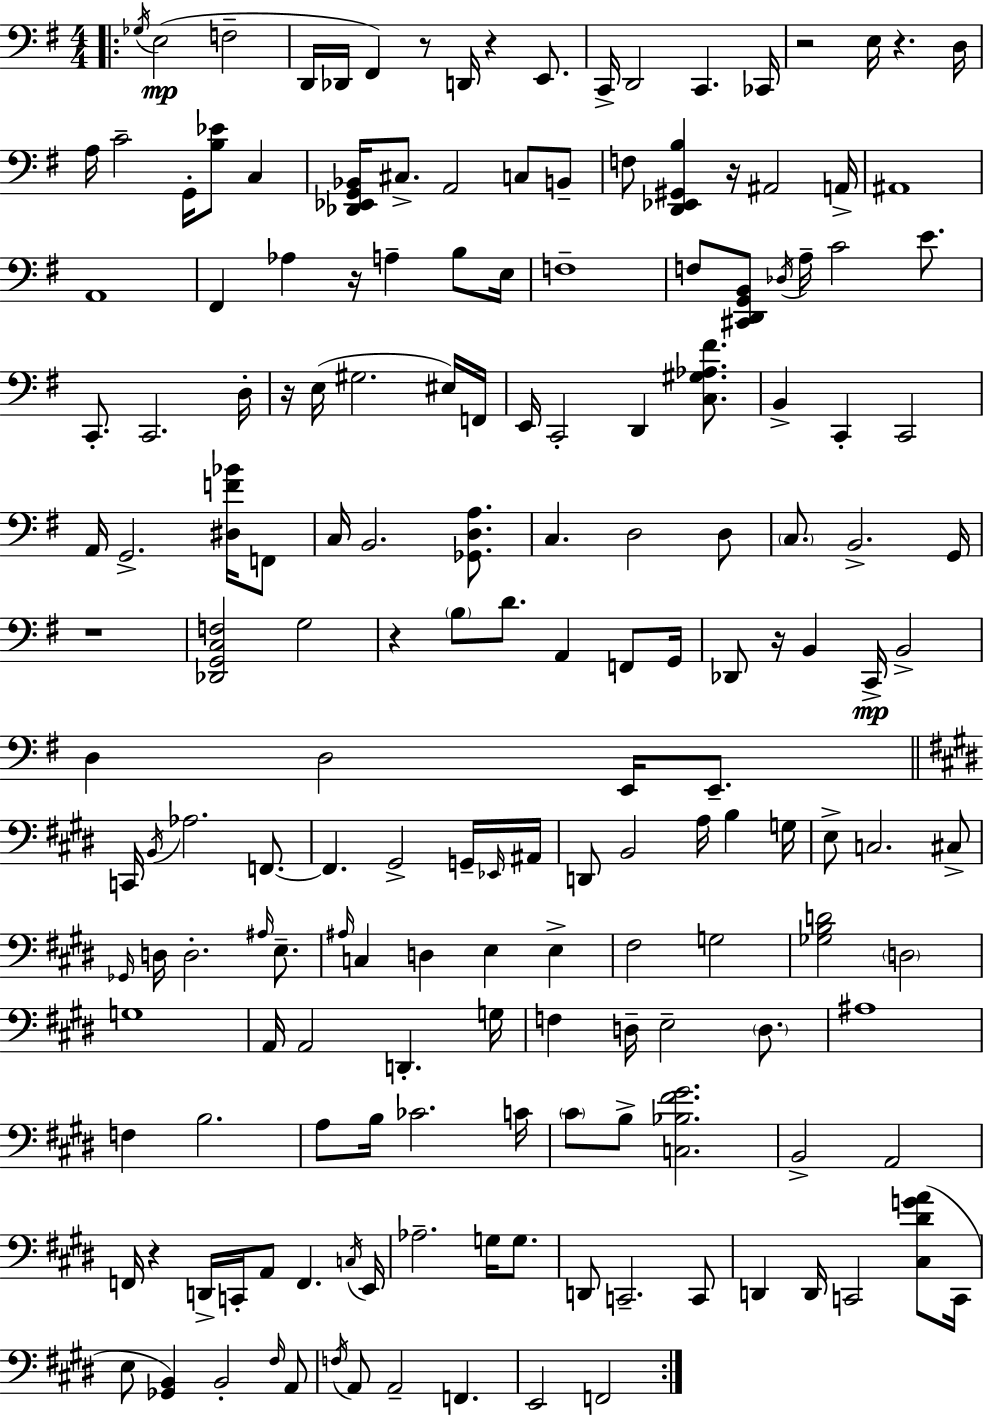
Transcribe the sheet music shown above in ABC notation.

X:1
T:
M:4/4
L:1/8
K:Em clef=bass
|: {/_G,/2} (!mp!E,4 !tenuto!=F,4 | D,,/2 _D,,/2 F,,2) z =D,,/2 z2 E,,3/2 | !accent!C,,/2 D,,4 C,,3 _C,,/2 | z4 E,/2 z3 D,/2 |
A,/2 !tenuto!C4 .G,,/2 [B,_E] C,2 | [_D,,_E,,G,,_B,,]/2 !accent!^C,3/2 A,,4 =C, !tenuto!=B,, | =F, [D,,_E,,^G,,B,]2 z/2 ^A,,4 !accent!=A,,/2 | ^A,,8 |
A,,8 | F,,2 _A,2 z/2 !tenuto!=A,2 B, E,/2 | !tenuto!=F,8 | =F, [^C,,D,,G,,B,,] {/_D,/2} !tenuto!A,/2 =C4 E3/2 |
.C,,3/2 C,,6 .D,/2 | z/2 (E,/2 ^G,6 ^E,/2) =F,,/2 | E,,/2 .C,,4 D,,2 [C,^G,_A,F]3/2 | !accent!B,,2 .C,,2 C,,4 |
A,,/2 !accent!G,,6 [^D,=F_B]/2 =F,, | C,/2 B,,6 [_G,,D,A,]3/2 | C,3 D,4 D, | C,3/2 !accent!B,,6 G,,/2 |
z8 | [_D,,G,,C,=F,]4 G,4 | z2 B, D3/2 A,,2 =F,, G,,/2 | _D,, z/2 B,,2 !mp!!accent!C,,/2 !accent!B,,4 |
D,2 D,4 E,,/2 !tenuto!E,,3/2 ||
K:E clef=bass
=C,,/2 {/B,,/2} _A,6 =F,,3/2- | =F,,3 !accent!G,,4 !tenuto!=G,,/2 {_E,,/2} ^A,,/2 | =D,, B,,4 A,/2 B,2 =G,/2 | !accent!E, =C,6 !accent!^C, |
{_G,,/2} =D,/2 .=D,6 {^A,/2} !tenuto!E,3/2 | {^A,/2} =C,2 =D,2 E,2 !accent!E,2 | F,4 =G,4 | [_G,B,=D]4 =D,4 |
=G,8 | A,,/2 A,,4 .=D,,3 =G,/2 | =F,2 !tenuto!=D,/2 !tenuto!E,4 =D,3/2 | ^A,8 |
=F,2 B,6 | A, B,/2 _C6 =C/2 | C !accent!B, [=C,_B,FG]6 | !accent!B,,4 A,,4 |
=F,,/2 z2 !accent!=D,,/2 .=C,,/2 A,, =F,,3 {/=C,/2} E,,/2 | !tenuto!_A,6 =G,/2 =G,3/2 | =D,, !tenuto!=C,,6 =C,, | =D,,2 =D,,/2 =C,,4 ([^C,^D=GA] =C,,/2 |
E, [_G,,B,,]2) .B,,4 {F,/2} A,, | {/=F,/2} A,, !tenuto!A,,4 =F,,3 | E,,4 =F,,4 :|